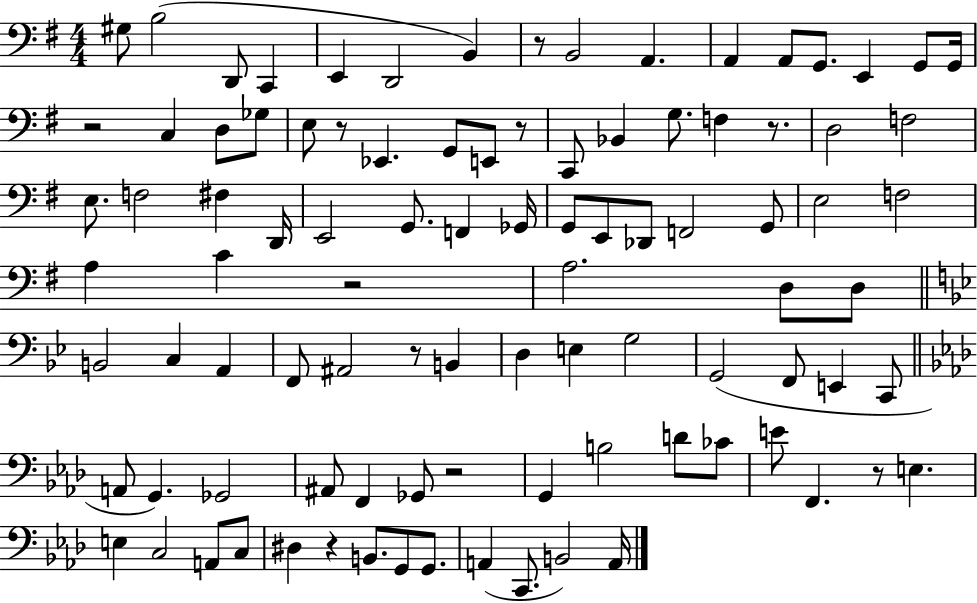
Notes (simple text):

G#3/e B3/h D2/e C2/q E2/q D2/h B2/q R/e B2/h A2/q. A2/q A2/e G2/e. E2/q G2/e G2/s R/h C3/q D3/e Gb3/e E3/e R/e Eb2/q. G2/e E2/e R/e C2/e Bb2/q G3/e. F3/q R/e. D3/h F3/h E3/e. F3/h F#3/q D2/s E2/h G2/e. F2/q Gb2/s G2/e E2/e Db2/e F2/h G2/e E3/h F3/h A3/q C4/q R/h A3/h. D3/e D3/e B2/h C3/q A2/q F2/e A#2/h R/e B2/q D3/q E3/q G3/h G2/h F2/e E2/q C2/e A2/e G2/q. Gb2/h A#2/e F2/q Gb2/e R/h G2/q B3/h D4/e Cb4/e E4/e F2/q. R/e E3/q. E3/q C3/h A2/e C3/e D#3/q R/q B2/e. G2/e G2/e. A2/q C2/e. B2/h A2/s